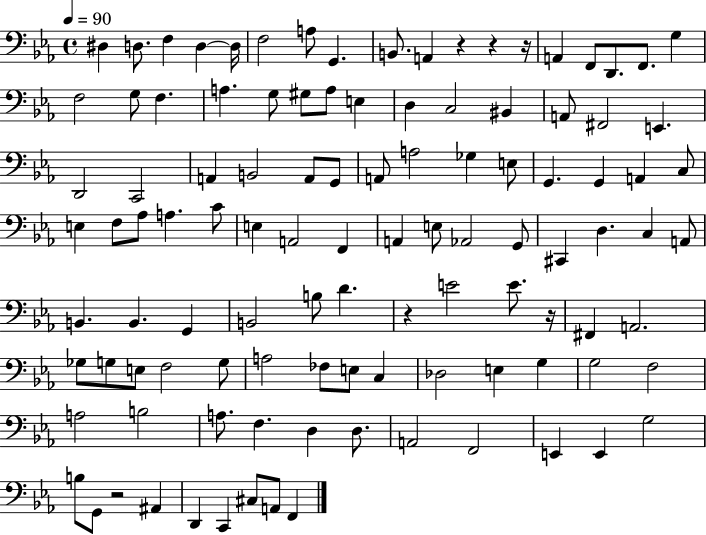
D#3/q D3/e. F3/q D3/q D3/s F3/h A3/e G2/q. B2/e. A2/q R/q R/q R/s A2/q F2/e D2/e. F2/e. G3/q F3/h G3/e F3/q. A3/q. G3/e G#3/e A3/e E3/q D3/q C3/h B#2/q A2/e F#2/h E2/q. D2/h C2/h A2/q B2/h A2/e G2/e A2/e A3/h Gb3/q E3/e G2/q. G2/q A2/q C3/e E3/q F3/e Ab3/e A3/q. C4/e E3/q A2/h F2/q A2/q E3/e Ab2/h G2/e C#2/q D3/q. C3/q A2/e B2/q. B2/q. G2/q B2/h B3/e D4/q. R/q E4/h E4/e. R/s F#2/q A2/h. Gb3/e G3/e E3/e F3/h G3/e A3/h Fb3/e E3/e C3/q Db3/h E3/q G3/q G3/h F3/h A3/h B3/h A3/e. F3/q. D3/q D3/e. A2/h F2/h E2/q E2/q G3/h B3/e G2/e R/h A#2/q D2/q C2/q C#3/e A2/e F2/q